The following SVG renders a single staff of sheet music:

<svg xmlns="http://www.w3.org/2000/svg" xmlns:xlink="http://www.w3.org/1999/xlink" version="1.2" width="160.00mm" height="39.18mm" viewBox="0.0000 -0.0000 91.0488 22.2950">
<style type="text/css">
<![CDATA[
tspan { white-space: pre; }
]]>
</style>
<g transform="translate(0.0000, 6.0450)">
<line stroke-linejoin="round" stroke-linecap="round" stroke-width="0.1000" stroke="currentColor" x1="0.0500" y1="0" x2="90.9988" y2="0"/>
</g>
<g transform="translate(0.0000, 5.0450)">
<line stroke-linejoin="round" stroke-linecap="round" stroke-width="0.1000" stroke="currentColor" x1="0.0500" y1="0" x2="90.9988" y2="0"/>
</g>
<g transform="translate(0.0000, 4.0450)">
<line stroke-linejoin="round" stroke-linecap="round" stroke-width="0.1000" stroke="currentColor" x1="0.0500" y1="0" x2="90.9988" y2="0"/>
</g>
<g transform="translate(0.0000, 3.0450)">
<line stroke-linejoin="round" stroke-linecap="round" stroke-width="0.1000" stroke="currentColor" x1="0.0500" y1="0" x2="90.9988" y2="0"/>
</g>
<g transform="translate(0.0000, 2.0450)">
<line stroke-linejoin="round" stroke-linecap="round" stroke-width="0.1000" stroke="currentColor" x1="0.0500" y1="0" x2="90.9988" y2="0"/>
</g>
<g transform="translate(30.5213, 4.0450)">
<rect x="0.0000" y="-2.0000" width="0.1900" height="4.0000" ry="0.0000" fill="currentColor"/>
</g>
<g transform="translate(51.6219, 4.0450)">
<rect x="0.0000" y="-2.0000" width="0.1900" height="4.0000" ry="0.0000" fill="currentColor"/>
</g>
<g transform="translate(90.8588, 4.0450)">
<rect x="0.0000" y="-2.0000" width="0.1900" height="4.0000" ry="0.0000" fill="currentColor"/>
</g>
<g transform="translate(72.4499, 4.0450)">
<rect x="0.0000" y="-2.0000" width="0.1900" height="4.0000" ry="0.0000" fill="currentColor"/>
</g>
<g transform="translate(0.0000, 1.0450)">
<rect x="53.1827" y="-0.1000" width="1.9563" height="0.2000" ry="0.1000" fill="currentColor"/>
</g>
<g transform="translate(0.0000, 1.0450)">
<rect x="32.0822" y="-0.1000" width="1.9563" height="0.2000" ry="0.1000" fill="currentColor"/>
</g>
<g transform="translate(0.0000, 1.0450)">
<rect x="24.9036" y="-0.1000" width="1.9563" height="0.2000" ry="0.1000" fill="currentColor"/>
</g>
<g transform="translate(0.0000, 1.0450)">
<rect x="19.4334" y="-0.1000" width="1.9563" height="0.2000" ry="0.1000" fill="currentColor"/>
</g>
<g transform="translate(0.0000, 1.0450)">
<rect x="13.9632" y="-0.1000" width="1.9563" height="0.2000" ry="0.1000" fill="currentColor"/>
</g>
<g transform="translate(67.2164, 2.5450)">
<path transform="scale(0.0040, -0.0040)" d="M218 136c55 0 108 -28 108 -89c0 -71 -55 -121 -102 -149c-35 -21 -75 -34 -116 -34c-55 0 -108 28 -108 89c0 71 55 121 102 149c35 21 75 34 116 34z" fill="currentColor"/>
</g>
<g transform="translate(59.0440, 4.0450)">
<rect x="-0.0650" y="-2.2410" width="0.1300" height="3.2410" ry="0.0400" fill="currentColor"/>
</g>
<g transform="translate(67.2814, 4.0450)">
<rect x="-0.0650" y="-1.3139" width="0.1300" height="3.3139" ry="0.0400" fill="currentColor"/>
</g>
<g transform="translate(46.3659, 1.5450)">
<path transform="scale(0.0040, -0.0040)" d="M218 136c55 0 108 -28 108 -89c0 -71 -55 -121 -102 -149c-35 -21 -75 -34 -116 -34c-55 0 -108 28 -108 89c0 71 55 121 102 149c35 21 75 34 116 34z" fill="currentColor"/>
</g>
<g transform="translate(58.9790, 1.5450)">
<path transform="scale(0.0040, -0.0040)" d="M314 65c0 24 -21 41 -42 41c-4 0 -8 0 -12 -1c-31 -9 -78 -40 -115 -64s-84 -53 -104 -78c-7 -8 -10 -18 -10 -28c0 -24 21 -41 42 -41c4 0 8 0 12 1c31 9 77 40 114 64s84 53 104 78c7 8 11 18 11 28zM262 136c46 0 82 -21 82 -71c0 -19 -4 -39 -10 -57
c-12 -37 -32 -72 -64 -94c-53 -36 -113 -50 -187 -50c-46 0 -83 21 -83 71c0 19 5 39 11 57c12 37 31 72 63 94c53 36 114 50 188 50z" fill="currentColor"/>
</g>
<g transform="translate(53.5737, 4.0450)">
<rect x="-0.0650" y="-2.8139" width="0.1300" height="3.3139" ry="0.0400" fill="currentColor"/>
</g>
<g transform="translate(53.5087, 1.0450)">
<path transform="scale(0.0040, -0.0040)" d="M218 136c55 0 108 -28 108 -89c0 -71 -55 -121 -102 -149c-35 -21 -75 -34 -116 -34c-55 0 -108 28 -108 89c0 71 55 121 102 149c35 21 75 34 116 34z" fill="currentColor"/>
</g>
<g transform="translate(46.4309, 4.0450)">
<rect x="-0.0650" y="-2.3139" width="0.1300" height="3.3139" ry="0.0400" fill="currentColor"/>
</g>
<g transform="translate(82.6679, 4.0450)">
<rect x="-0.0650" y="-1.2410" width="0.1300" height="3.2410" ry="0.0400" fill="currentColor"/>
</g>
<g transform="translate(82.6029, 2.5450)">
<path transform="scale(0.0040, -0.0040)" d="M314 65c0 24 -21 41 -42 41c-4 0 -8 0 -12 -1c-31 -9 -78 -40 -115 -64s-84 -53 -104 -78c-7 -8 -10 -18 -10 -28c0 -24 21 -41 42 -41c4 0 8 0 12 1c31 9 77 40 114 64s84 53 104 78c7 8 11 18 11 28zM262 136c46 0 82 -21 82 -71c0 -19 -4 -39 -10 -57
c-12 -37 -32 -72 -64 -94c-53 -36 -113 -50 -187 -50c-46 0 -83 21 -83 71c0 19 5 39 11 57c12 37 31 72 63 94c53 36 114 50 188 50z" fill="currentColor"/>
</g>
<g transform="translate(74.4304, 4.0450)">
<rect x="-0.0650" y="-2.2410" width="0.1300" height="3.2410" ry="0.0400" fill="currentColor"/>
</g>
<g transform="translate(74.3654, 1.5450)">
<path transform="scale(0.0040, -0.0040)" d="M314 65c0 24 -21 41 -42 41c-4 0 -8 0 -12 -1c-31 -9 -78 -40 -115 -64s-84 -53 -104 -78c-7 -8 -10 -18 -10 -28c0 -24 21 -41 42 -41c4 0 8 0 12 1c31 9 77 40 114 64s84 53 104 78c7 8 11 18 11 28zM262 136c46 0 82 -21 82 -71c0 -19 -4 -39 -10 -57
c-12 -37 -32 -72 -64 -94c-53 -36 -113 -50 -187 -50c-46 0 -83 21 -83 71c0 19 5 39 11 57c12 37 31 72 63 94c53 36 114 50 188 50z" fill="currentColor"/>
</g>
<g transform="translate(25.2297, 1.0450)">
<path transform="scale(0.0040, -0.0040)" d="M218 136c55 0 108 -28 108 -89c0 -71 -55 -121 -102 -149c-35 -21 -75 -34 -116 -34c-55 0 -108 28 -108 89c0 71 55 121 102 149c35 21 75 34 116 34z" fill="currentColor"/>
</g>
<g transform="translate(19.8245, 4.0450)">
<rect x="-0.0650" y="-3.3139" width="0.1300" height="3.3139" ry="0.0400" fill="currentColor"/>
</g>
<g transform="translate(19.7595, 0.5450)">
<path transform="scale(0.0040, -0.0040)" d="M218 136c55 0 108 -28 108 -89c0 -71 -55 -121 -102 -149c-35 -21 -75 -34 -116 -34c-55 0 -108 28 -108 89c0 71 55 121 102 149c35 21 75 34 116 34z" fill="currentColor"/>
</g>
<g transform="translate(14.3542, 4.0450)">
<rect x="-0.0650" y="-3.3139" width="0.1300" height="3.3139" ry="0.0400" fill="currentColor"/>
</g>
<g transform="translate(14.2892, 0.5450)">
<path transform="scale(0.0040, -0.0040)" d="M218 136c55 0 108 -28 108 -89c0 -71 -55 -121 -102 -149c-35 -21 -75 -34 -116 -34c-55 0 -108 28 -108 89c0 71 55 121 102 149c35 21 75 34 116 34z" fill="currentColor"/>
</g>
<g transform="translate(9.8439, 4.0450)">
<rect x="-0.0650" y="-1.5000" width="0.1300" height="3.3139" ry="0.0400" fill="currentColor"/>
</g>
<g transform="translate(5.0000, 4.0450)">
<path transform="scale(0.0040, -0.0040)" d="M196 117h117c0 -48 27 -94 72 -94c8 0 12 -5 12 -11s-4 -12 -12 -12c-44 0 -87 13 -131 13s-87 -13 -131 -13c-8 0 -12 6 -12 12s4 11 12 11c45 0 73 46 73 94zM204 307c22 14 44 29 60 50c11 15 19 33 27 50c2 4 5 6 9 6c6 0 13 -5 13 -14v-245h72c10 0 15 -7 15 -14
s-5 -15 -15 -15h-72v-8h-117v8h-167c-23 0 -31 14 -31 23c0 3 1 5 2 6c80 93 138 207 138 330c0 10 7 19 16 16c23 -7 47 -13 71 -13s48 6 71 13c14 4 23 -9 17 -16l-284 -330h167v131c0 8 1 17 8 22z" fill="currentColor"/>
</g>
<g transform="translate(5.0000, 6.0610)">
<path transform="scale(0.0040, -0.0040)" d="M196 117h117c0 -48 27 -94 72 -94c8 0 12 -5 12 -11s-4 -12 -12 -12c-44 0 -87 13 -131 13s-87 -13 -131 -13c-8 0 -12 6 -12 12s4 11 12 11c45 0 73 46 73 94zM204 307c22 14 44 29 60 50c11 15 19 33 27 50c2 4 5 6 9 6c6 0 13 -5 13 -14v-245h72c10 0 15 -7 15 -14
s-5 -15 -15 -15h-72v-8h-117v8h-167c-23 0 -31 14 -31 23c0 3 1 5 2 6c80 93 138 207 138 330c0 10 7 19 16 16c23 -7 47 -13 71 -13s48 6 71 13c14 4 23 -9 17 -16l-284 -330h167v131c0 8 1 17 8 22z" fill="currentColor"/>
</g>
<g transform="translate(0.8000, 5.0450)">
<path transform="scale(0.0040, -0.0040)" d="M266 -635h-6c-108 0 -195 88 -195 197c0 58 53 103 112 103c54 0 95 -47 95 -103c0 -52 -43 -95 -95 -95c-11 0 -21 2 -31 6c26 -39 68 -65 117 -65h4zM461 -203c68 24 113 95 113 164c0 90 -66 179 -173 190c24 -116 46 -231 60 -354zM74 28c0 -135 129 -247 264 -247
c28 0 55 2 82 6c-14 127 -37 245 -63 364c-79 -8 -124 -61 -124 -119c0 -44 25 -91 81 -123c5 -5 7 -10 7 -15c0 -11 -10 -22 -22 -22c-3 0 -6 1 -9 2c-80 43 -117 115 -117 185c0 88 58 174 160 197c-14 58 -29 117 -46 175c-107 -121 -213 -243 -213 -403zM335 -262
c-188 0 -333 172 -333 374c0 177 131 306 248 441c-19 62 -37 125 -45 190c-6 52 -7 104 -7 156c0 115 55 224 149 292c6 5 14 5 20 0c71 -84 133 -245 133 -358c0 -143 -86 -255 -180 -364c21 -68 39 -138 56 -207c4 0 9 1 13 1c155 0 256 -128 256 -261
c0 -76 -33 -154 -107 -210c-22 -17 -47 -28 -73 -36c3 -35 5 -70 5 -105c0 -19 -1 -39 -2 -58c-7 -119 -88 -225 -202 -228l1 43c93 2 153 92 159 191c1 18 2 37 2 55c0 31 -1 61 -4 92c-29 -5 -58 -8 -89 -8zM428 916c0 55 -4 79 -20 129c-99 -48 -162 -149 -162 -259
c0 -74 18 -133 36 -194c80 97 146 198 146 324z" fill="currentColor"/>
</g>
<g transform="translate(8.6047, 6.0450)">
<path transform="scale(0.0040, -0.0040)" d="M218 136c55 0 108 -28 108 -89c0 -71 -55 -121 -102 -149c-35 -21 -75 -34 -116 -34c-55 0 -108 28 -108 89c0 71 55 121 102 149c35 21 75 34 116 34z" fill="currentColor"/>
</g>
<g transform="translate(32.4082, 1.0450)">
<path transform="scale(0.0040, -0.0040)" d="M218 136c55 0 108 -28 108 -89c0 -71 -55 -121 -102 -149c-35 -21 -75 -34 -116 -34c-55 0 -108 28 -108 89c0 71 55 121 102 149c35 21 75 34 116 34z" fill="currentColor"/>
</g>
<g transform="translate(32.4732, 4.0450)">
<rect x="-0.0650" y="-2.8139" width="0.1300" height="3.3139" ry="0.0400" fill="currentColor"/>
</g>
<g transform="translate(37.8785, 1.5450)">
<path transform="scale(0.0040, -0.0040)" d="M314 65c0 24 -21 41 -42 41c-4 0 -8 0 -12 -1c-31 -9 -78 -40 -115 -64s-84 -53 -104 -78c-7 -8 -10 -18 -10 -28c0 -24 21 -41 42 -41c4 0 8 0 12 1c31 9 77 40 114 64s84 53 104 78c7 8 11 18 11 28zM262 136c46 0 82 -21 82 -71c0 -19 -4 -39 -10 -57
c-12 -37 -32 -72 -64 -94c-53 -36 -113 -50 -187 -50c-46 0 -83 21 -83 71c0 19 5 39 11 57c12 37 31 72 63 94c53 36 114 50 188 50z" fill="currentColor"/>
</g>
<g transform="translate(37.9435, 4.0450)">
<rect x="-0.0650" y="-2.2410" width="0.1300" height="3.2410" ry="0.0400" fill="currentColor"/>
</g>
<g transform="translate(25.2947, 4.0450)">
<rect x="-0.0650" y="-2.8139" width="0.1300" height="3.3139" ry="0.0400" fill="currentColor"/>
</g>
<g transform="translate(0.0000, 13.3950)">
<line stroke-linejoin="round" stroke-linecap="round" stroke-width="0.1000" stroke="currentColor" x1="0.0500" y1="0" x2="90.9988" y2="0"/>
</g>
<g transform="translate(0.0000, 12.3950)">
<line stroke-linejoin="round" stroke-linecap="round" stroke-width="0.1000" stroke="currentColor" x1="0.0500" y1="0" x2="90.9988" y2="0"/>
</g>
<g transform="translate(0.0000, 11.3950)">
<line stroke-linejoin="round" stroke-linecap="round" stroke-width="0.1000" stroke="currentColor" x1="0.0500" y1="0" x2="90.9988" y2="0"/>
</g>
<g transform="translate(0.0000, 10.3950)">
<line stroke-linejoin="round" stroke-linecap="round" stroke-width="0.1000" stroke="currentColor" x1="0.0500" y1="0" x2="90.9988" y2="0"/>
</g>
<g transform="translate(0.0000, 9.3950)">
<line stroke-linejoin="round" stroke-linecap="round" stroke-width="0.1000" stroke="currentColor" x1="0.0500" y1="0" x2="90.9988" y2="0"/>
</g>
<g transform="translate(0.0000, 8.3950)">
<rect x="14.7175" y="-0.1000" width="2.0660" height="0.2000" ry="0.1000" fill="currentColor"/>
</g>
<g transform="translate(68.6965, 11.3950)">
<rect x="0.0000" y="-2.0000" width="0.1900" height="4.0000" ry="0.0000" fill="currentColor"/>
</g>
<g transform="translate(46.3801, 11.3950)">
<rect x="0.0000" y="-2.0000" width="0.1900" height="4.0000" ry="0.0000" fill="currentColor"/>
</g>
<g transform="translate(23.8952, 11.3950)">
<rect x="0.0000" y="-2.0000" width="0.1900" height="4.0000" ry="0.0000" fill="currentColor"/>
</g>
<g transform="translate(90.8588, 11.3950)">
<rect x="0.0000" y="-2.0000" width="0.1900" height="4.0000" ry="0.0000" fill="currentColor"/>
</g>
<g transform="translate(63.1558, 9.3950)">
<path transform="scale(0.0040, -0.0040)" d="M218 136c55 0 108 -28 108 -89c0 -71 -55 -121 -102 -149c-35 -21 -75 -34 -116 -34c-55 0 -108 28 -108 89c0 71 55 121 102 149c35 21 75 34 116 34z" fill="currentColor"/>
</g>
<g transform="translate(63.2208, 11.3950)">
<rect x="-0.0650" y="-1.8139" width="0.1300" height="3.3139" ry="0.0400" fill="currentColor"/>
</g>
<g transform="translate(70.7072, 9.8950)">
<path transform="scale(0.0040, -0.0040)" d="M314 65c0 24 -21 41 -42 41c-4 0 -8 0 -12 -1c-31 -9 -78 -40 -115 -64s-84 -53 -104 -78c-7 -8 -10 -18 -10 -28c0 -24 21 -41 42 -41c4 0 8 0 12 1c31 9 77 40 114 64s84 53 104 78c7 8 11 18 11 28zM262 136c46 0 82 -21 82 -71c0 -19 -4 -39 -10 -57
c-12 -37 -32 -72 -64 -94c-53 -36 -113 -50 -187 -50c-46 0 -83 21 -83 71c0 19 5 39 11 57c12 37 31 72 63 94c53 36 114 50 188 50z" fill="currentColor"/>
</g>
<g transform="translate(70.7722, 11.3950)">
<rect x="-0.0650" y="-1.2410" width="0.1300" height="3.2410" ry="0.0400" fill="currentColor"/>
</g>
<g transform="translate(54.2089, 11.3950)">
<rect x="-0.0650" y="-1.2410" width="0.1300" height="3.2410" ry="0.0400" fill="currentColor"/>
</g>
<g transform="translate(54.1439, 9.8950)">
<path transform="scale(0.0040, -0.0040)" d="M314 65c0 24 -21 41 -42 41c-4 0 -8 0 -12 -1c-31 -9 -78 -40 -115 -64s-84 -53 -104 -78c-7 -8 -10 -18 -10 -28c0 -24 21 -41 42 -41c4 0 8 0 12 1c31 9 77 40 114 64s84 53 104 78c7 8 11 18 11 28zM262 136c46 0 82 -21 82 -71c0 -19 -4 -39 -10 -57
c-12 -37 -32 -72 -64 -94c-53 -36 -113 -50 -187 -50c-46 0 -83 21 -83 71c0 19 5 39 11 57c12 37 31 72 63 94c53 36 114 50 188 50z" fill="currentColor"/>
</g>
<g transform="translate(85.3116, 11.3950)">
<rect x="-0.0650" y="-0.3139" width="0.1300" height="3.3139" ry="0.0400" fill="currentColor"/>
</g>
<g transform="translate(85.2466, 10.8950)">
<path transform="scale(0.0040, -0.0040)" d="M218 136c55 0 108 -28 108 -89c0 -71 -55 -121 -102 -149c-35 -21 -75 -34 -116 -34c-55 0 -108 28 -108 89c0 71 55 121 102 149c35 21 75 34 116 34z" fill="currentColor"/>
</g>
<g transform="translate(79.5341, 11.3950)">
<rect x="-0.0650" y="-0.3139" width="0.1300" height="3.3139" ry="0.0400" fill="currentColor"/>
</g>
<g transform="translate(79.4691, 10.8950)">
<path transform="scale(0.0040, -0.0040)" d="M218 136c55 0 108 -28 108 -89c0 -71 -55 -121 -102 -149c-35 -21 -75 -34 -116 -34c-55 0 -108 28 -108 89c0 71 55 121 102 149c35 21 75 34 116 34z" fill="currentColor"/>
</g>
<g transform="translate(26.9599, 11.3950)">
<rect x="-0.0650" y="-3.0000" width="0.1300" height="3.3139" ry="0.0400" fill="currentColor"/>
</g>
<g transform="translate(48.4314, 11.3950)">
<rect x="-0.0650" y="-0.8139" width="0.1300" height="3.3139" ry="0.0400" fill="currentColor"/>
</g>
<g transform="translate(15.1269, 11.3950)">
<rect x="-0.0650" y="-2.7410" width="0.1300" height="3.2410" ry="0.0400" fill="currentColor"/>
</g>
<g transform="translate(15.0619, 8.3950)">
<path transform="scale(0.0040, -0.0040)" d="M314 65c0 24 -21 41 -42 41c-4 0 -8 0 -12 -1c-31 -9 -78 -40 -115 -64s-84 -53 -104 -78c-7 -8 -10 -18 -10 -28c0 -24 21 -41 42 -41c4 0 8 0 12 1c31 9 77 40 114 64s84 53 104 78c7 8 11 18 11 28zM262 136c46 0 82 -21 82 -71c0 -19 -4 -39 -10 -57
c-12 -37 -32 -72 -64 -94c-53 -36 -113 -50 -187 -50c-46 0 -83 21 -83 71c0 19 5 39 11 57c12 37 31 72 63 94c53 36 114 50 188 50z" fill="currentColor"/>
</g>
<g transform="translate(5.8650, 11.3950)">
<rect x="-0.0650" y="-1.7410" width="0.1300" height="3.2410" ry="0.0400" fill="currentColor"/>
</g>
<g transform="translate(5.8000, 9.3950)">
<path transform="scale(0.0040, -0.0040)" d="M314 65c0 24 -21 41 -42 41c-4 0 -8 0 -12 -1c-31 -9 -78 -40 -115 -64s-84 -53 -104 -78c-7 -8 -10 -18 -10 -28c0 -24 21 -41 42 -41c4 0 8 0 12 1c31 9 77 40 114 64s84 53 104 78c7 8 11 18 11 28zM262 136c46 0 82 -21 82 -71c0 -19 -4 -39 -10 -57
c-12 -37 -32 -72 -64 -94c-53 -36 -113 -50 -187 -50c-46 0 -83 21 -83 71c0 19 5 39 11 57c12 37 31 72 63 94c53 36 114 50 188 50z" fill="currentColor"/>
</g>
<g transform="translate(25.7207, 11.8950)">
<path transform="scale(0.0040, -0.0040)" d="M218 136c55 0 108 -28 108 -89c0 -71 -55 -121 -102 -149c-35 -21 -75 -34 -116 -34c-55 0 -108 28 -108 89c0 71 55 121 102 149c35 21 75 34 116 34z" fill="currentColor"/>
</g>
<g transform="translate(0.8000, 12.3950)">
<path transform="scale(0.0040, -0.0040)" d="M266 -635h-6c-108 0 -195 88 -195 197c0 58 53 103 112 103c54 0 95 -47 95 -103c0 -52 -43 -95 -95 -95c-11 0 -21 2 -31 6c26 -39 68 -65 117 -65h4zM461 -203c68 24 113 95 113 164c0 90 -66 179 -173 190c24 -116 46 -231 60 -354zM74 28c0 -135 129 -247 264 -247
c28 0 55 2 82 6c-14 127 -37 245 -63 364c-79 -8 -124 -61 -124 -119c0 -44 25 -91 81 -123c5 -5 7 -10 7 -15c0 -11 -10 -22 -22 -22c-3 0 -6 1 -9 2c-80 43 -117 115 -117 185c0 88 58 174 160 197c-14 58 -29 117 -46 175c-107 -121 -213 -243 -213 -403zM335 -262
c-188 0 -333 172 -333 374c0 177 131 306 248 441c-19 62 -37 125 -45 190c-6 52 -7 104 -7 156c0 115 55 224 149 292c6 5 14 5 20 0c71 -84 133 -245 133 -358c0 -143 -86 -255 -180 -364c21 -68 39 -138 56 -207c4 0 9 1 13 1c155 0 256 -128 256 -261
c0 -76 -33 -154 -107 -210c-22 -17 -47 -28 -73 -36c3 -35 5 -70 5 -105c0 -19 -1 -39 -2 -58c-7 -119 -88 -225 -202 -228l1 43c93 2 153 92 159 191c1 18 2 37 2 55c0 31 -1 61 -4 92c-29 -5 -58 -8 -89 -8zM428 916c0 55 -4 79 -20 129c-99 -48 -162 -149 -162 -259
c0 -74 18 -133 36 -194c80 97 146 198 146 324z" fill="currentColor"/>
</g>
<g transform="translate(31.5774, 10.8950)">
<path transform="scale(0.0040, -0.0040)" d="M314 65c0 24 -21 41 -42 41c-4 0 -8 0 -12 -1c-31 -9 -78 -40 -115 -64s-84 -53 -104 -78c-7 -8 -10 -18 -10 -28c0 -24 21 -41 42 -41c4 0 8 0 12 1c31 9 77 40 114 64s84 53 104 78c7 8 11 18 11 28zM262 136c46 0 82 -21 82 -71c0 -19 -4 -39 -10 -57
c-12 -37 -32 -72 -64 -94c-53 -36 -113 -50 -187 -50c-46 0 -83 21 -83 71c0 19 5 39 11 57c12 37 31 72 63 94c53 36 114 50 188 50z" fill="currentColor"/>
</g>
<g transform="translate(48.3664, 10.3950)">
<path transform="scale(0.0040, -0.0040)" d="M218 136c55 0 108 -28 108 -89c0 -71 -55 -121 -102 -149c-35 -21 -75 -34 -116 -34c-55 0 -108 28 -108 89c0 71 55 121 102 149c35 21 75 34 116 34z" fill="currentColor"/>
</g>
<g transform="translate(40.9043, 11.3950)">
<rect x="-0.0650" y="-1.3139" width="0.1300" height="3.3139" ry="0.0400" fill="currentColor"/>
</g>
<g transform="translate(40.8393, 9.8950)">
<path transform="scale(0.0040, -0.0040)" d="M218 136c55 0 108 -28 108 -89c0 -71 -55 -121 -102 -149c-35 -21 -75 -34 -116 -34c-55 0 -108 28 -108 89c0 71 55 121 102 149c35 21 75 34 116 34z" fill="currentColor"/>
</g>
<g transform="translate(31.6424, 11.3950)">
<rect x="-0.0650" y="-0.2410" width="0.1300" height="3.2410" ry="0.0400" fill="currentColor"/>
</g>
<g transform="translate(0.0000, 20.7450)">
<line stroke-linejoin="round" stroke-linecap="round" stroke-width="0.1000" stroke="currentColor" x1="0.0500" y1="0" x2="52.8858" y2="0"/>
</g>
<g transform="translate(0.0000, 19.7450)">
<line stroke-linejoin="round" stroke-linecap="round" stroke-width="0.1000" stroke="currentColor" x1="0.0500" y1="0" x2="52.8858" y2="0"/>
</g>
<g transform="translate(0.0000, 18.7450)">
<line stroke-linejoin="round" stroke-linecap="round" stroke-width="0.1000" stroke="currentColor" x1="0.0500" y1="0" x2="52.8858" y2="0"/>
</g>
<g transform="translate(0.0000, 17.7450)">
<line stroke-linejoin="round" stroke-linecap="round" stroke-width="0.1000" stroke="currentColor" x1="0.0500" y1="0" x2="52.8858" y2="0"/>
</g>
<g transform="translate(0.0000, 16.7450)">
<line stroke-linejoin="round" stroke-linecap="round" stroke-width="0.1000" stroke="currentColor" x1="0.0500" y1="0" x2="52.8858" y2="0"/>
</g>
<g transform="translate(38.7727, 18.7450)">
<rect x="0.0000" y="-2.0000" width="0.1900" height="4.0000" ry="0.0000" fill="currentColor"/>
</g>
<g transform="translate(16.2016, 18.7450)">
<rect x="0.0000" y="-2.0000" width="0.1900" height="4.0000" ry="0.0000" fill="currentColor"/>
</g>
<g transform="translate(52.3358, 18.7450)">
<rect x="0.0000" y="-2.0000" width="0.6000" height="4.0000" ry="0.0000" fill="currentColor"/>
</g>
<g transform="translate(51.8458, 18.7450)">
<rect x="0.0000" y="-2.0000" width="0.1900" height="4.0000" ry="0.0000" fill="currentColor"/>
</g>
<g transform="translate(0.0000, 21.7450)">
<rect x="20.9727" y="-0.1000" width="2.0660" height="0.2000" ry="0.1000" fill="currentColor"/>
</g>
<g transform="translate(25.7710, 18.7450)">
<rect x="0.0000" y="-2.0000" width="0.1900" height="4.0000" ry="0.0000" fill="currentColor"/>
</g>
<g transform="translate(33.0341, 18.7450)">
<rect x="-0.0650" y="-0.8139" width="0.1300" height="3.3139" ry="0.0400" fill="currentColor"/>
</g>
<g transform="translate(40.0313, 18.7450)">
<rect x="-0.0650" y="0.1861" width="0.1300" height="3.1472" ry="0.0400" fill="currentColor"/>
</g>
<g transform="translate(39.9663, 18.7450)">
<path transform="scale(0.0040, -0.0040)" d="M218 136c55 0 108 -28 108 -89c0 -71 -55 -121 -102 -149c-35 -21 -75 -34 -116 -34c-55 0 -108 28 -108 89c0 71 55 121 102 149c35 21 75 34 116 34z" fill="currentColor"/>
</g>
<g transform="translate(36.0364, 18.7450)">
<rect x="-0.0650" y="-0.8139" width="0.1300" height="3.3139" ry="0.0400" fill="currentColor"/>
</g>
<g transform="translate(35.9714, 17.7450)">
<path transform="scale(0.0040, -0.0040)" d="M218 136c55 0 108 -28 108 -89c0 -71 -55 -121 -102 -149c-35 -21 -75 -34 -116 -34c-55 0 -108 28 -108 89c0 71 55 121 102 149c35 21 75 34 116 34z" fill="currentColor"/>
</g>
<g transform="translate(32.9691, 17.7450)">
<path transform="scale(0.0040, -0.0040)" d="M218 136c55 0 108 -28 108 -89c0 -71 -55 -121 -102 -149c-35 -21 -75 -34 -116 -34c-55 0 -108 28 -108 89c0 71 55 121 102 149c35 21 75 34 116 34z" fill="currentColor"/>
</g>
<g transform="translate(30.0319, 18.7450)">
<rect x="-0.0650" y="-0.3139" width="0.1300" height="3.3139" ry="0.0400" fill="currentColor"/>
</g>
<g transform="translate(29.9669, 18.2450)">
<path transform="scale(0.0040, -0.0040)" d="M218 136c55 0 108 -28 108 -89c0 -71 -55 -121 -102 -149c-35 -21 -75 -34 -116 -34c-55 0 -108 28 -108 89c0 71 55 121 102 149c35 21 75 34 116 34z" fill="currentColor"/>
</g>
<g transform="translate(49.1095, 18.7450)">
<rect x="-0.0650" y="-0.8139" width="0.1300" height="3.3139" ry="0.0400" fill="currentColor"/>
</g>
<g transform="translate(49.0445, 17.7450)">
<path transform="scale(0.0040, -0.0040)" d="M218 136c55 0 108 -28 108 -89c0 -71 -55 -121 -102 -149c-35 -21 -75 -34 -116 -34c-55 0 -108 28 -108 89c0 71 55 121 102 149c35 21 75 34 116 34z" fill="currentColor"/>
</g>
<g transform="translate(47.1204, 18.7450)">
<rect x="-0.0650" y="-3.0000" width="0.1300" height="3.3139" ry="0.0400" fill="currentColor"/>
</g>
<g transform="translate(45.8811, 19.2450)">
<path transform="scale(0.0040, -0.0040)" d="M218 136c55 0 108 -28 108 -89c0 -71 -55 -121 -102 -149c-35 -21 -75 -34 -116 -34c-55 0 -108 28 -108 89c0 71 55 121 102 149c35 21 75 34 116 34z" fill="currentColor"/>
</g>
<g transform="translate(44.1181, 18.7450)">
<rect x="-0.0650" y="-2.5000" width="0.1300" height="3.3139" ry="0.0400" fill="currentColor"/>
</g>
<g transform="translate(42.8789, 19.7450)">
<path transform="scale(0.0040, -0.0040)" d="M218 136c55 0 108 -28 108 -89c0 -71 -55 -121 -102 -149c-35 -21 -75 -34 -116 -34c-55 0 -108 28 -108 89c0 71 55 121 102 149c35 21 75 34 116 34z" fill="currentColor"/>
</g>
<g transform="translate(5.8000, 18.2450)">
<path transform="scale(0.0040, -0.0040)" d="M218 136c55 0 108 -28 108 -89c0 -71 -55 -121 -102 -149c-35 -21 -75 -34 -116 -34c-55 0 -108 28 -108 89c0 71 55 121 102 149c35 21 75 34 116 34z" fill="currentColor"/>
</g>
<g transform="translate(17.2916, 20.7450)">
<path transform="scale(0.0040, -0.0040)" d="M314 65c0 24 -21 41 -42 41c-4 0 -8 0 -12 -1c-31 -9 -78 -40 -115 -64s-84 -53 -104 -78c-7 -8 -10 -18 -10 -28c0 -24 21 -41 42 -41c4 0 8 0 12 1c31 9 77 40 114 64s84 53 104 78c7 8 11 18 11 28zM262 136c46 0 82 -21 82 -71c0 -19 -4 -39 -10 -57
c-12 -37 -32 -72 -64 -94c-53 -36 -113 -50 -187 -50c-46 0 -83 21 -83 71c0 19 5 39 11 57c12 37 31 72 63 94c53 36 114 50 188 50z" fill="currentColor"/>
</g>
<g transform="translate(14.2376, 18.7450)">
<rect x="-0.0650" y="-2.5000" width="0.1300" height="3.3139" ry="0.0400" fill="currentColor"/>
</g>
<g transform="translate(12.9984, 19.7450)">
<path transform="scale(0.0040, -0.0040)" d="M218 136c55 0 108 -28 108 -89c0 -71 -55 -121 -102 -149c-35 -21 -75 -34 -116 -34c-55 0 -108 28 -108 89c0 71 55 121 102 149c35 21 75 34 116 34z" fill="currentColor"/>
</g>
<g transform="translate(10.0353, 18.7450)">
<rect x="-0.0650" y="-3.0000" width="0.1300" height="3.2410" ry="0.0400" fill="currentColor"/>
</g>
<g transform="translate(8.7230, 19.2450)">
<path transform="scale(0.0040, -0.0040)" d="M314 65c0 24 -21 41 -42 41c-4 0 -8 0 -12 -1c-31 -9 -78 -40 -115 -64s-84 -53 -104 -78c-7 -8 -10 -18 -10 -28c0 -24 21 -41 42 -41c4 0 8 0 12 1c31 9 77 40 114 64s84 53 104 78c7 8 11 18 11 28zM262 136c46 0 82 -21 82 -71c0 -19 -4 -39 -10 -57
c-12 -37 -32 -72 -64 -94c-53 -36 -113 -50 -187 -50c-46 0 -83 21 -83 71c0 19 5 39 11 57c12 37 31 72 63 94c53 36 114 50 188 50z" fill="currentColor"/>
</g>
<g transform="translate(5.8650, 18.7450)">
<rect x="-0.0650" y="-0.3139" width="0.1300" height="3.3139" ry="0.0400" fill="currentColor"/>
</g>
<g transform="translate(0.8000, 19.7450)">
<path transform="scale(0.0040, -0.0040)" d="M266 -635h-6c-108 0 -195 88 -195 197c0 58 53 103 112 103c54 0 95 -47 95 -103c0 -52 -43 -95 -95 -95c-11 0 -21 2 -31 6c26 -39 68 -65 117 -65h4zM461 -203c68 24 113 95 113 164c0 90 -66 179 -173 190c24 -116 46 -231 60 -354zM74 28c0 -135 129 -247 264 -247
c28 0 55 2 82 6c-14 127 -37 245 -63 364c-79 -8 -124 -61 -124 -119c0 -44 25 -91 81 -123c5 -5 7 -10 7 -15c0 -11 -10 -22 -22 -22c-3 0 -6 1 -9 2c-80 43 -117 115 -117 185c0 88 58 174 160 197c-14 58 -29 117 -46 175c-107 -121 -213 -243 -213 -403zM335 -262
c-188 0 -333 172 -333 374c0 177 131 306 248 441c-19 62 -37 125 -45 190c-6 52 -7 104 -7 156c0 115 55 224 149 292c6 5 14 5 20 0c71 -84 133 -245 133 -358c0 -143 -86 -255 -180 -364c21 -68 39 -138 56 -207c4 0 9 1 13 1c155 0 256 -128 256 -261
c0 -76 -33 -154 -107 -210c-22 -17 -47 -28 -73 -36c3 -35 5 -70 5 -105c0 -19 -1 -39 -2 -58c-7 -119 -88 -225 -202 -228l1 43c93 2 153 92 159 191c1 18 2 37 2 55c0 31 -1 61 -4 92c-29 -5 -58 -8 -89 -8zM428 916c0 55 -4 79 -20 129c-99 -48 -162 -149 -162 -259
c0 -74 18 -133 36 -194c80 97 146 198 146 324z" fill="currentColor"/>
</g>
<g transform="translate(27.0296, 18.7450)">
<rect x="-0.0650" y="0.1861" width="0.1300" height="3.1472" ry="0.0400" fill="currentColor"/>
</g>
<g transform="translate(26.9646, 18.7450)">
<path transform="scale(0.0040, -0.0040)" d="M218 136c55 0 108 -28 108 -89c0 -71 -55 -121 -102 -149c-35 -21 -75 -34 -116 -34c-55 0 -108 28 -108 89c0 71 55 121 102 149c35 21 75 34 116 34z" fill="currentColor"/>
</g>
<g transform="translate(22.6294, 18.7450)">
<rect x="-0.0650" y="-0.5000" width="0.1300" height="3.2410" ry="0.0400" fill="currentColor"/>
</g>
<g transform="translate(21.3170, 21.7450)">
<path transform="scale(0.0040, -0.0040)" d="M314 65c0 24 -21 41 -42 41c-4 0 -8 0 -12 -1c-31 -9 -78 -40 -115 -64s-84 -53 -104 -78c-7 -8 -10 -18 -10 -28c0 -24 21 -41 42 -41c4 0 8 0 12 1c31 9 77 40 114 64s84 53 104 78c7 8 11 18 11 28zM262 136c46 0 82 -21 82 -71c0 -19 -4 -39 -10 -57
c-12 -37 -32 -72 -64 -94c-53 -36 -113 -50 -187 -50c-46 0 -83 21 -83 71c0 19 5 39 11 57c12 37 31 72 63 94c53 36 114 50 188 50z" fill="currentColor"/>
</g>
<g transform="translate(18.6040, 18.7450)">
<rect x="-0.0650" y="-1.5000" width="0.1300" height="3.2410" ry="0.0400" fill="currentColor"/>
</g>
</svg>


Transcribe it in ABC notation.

X:1
T:
M:4/4
L:1/8
K:C
E2 b2 b2 a2 | a2 g4 g2 | a2 g4 e2 | g4 e4 |
f4 a4 | A2 c4 e2 | d2 e4 f2 | e4 c2 c2 |
c2 A4 G2 | E4 C4 | B2 c2 d2 d2 | B2 G2 A2 d2 |]